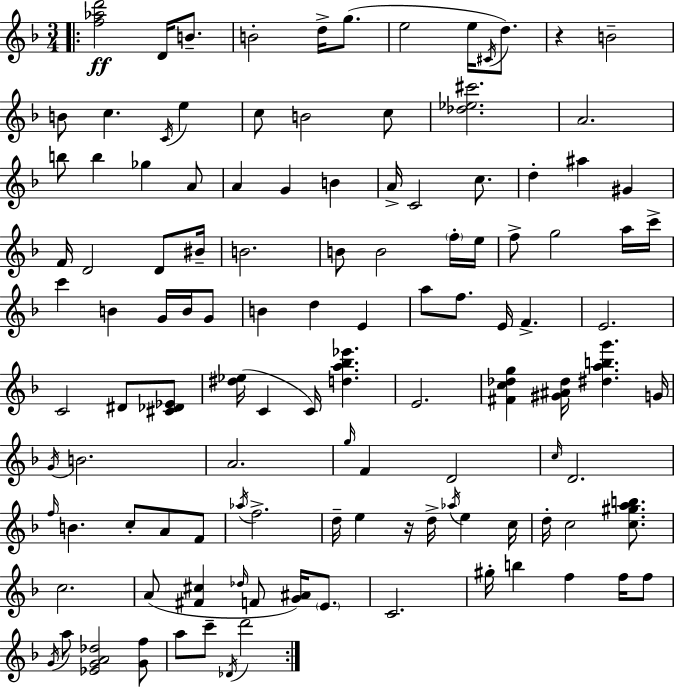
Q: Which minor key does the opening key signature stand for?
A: D minor